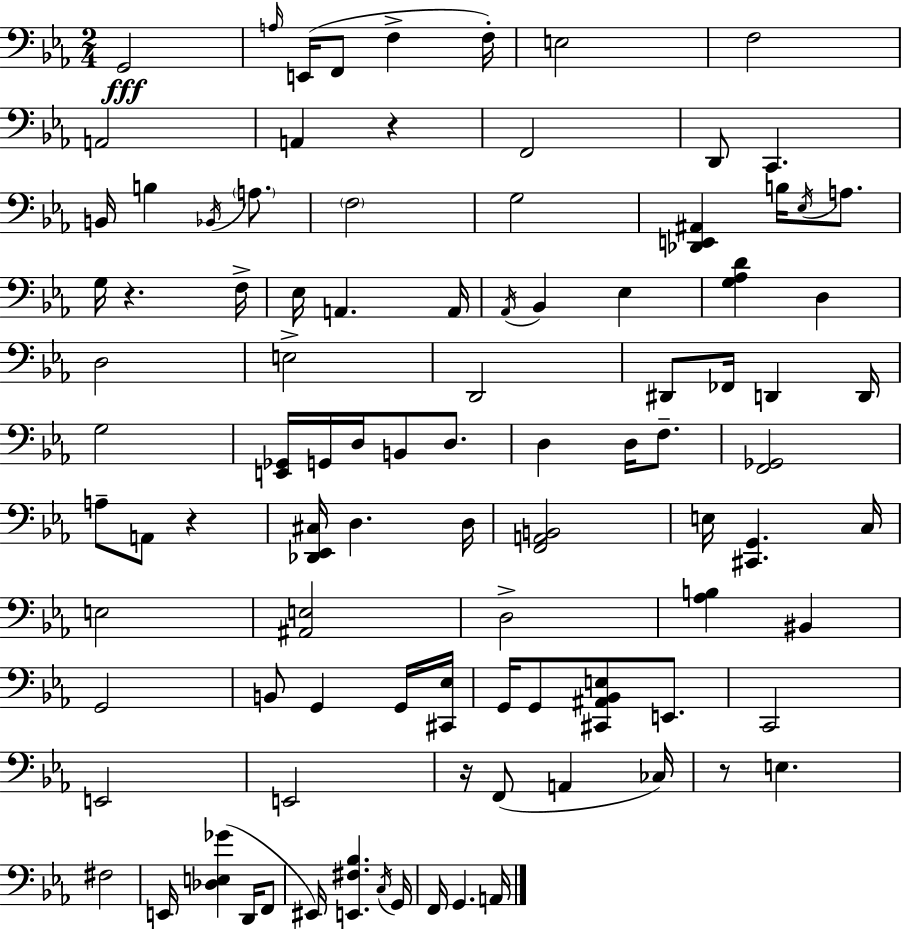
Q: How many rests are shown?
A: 5